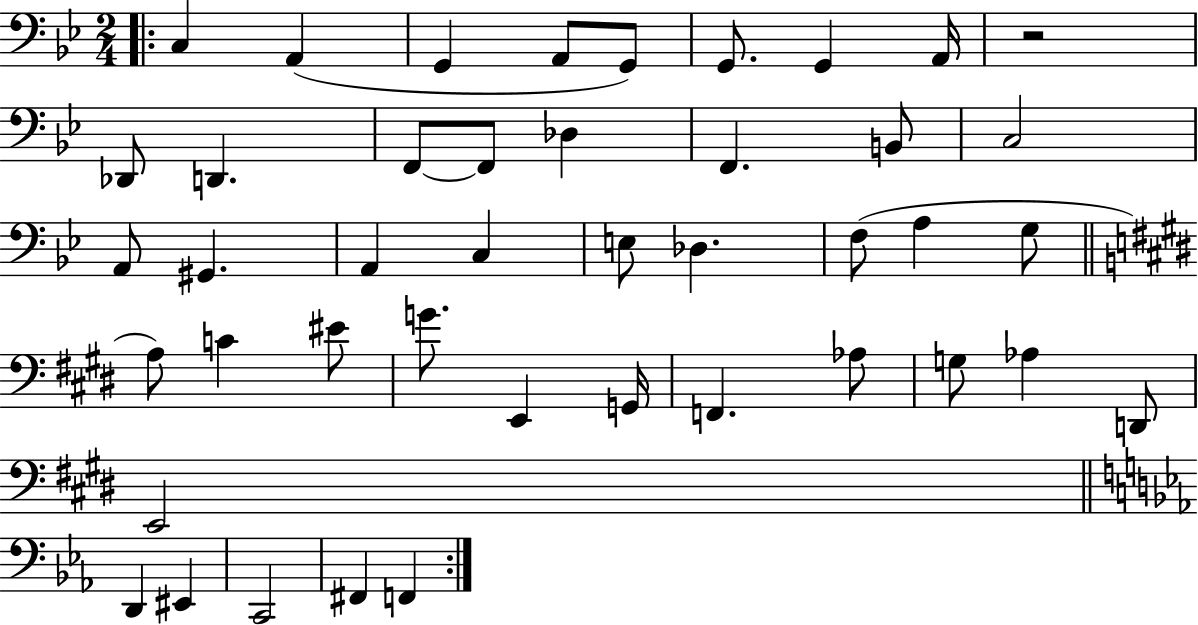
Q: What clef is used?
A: bass